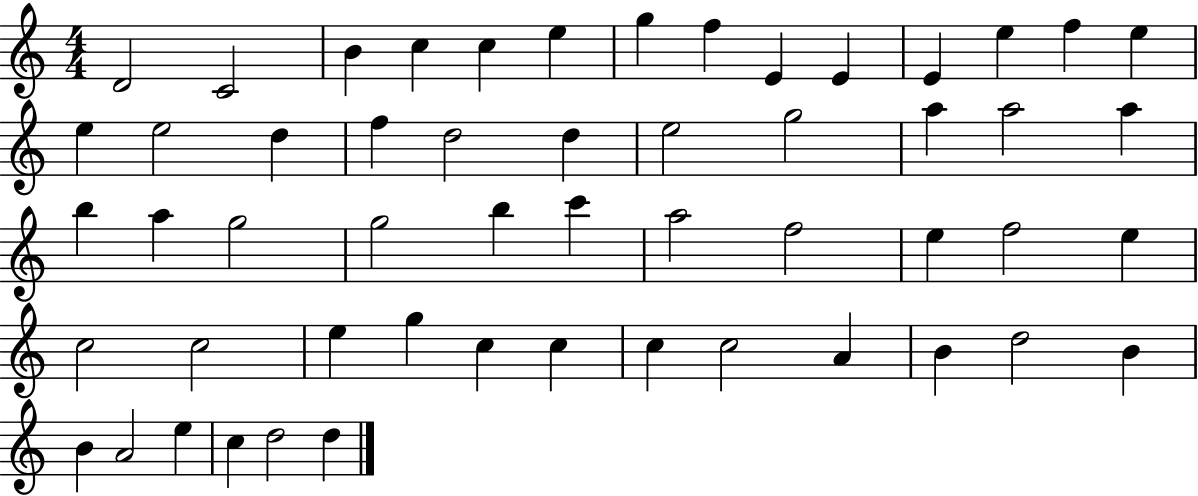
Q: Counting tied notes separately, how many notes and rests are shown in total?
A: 54